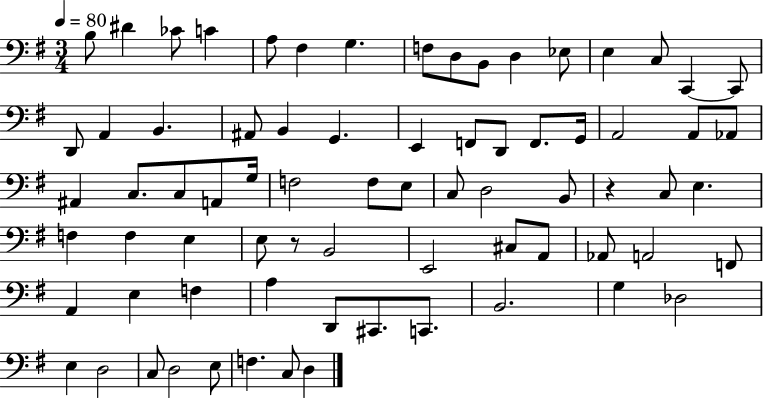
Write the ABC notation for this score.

X:1
T:
M:3/4
L:1/8
Q:1/4=80
K:G clef=bass
B, ^D2 _C =C2 | A, F,2 G,3 | =F, D, B,, D,2 _E, | E,2 C, C,,2- C,, |
D,, A,,2 B,,3 | ^A,, B,,2 G,,3 | E,,2 =F,, D,, =F,,3/2 G,,/2 | A,,4 A,, _A,, |
^A,,2 C,3/2 C, =A,, G,/2 | =F,4 =F, E, | C, D,4 B,, | z2 C, E,3 |
=F,2 =F,2 E,2 | E, z B,,4 | E,,4 ^C, A,, | _A,, =A,,4 =F,, |
A,,2 E,2 =F,2 | A,2 D,, ^C,,3/2 =C,,3/2 | B,,6 | G,2 _D,4 |
E,2 D,4 | C, D,4 E, | =F,3 C, D,2 |]